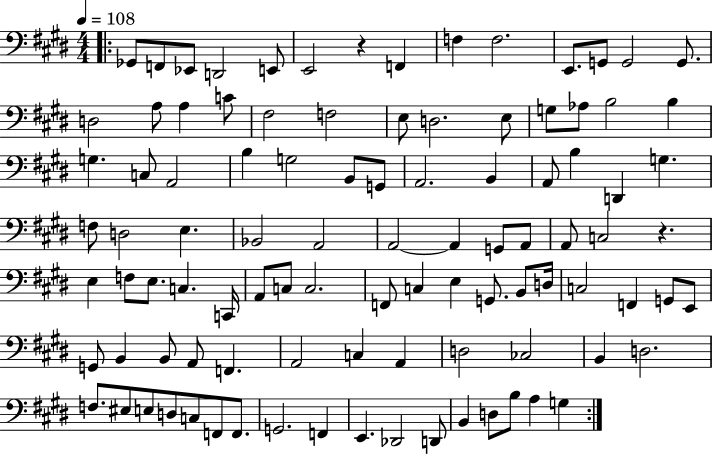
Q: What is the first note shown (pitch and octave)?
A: Gb2